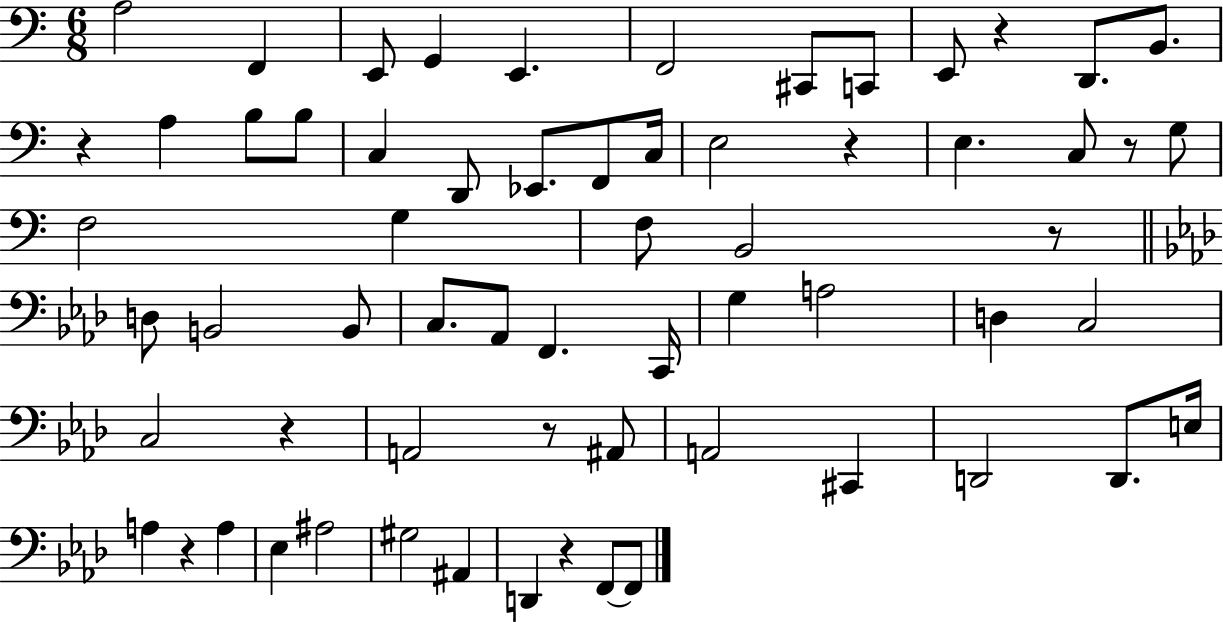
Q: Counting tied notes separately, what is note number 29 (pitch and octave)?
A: B2